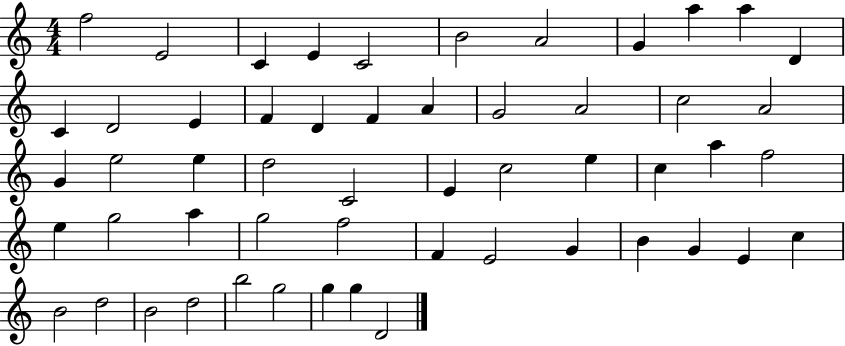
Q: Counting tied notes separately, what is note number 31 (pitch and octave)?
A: C5